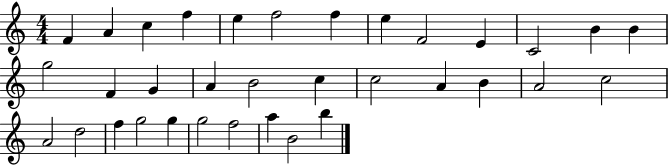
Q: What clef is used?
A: treble